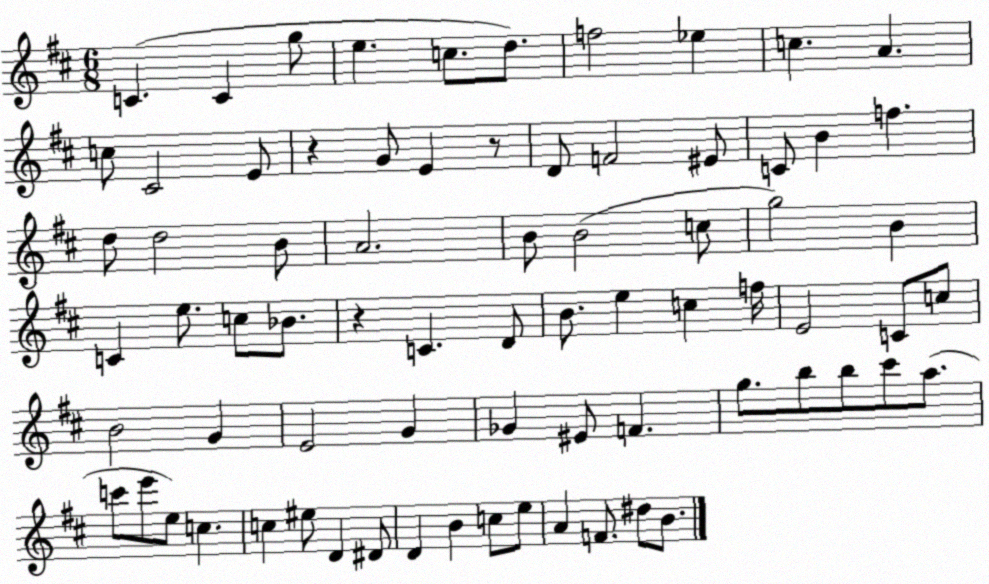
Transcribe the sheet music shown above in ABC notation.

X:1
T:
M:6/8
L:1/8
K:D
(=C3 =C2 g | e3 =c3/2 d3/2) | =f4 _e2 | =c3 A3 |
=c ^C4 E | z2 G E2 z | D =F4 ^E | =C B2 =f3 |
d d4 B | A6 | B (B4 =c | g4) B2 |
=C2 e3/2 =c _B3/2 | z2 =C3 D | B3/2 e2 =c2 =f/2 | E4 =C =c |
B4 G2 | E4 G2 | _G2 ^E =F3 | g3/2 b b c' (a3/2 |
=c' e' e) =c3 | =c2 ^e D2 ^D | D2 B2 =c e | A2 =F3/2 ^d B3/2 |]